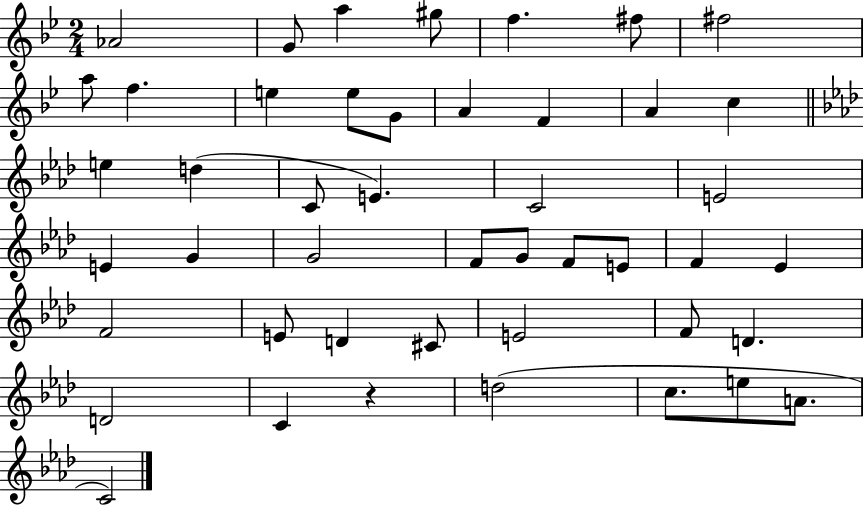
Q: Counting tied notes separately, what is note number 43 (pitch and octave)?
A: E5